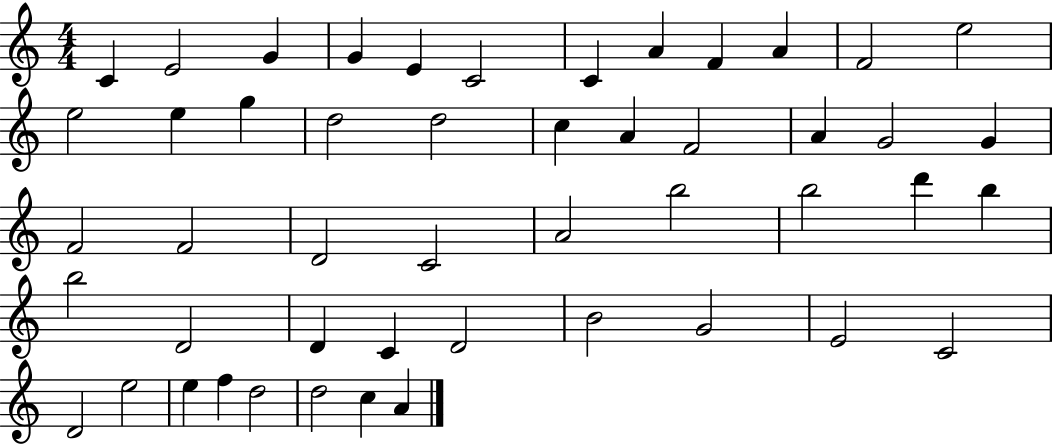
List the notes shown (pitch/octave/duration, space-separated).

C4/q E4/h G4/q G4/q E4/q C4/h C4/q A4/q F4/q A4/q F4/h E5/h E5/h E5/q G5/q D5/h D5/h C5/q A4/q F4/h A4/q G4/h G4/q F4/h F4/h D4/h C4/h A4/h B5/h B5/h D6/q B5/q B5/h D4/h D4/q C4/q D4/h B4/h G4/h E4/h C4/h D4/h E5/h E5/q F5/q D5/h D5/h C5/q A4/q